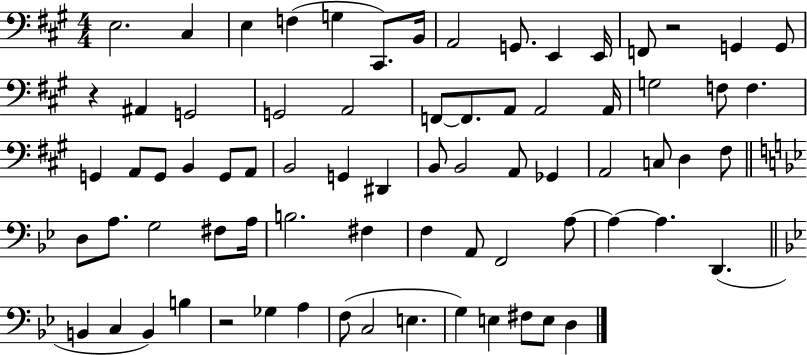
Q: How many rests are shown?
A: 3